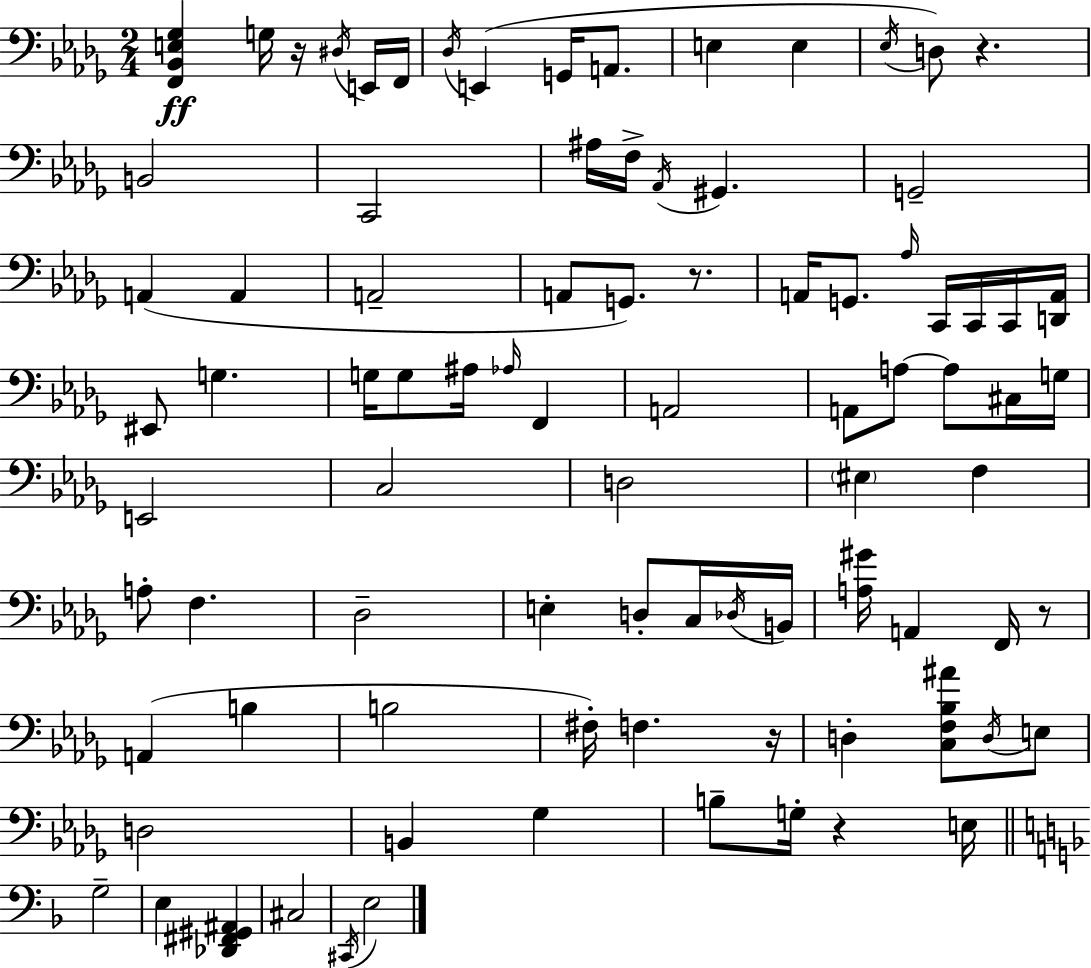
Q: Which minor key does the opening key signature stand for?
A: Bb minor